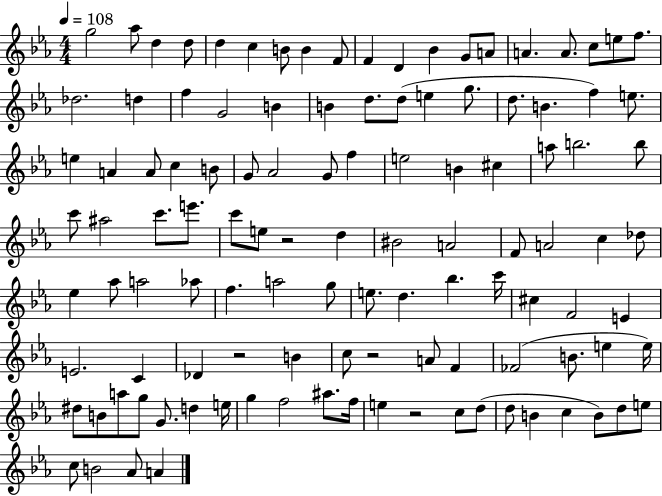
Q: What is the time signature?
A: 4/4